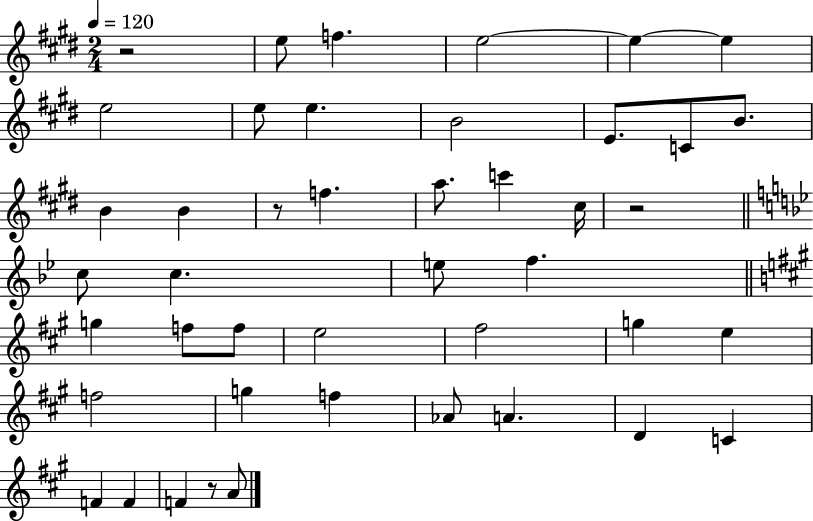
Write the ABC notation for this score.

X:1
T:
M:2/4
L:1/8
Q:1/4=120
K:E
z4 | e =f3 | e4- | e2- e2 |
e4 | e e3 | B4 | E3/2 =C B3/2 |
B2 B2 | z =f3 | a3/2 =c'2 ^c/2 | z4 ||
K:Gm
c c3 | =e f3 ||
K:A
=g2 =f =f | e4 | f4 | =g2 e2 |
=f4 | =g2 =f2 | _A =A3 | D2 =C2 |
=F2 =F2 | =F2 z A |]